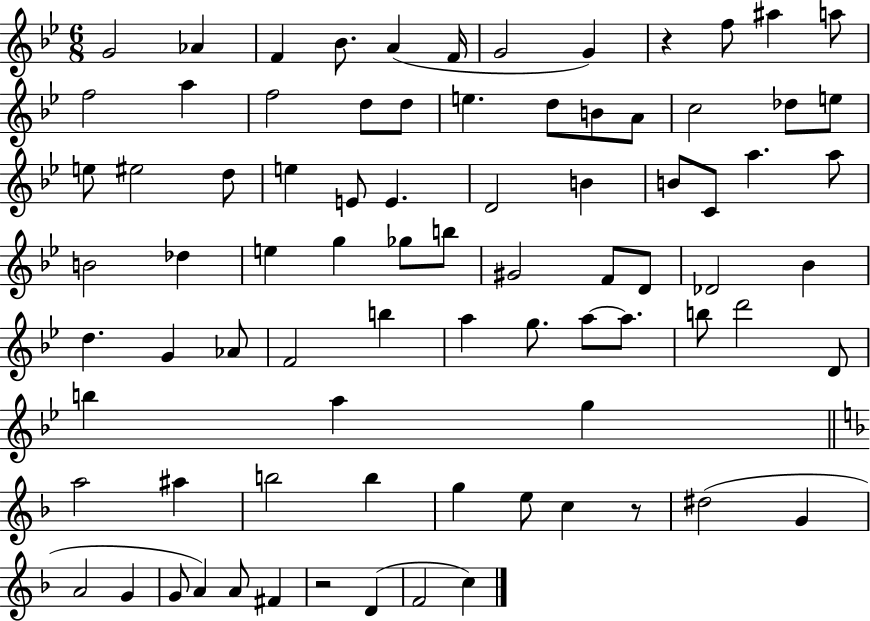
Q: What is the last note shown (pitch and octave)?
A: C5